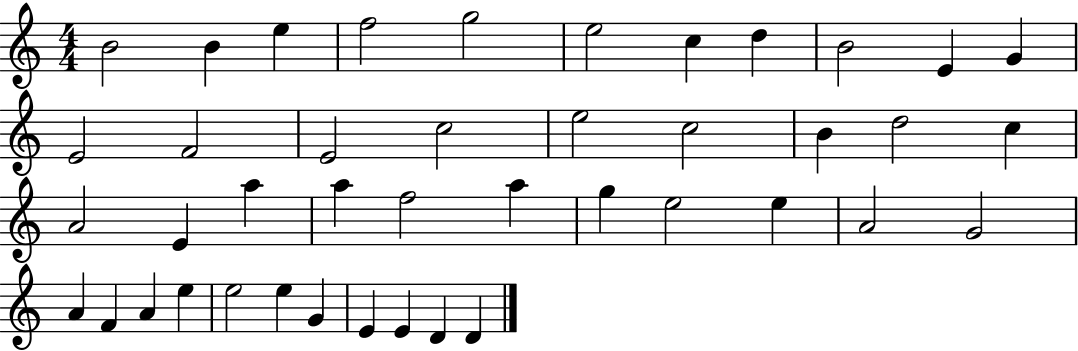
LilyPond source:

{
  \clef treble
  \numericTimeSignature
  \time 4/4
  \key c \major
  b'2 b'4 e''4 | f''2 g''2 | e''2 c''4 d''4 | b'2 e'4 g'4 | \break e'2 f'2 | e'2 c''2 | e''2 c''2 | b'4 d''2 c''4 | \break a'2 e'4 a''4 | a''4 f''2 a''4 | g''4 e''2 e''4 | a'2 g'2 | \break a'4 f'4 a'4 e''4 | e''2 e''4 g'4 | e'4 e'4 d'4 d'4 | \bar "|."
}